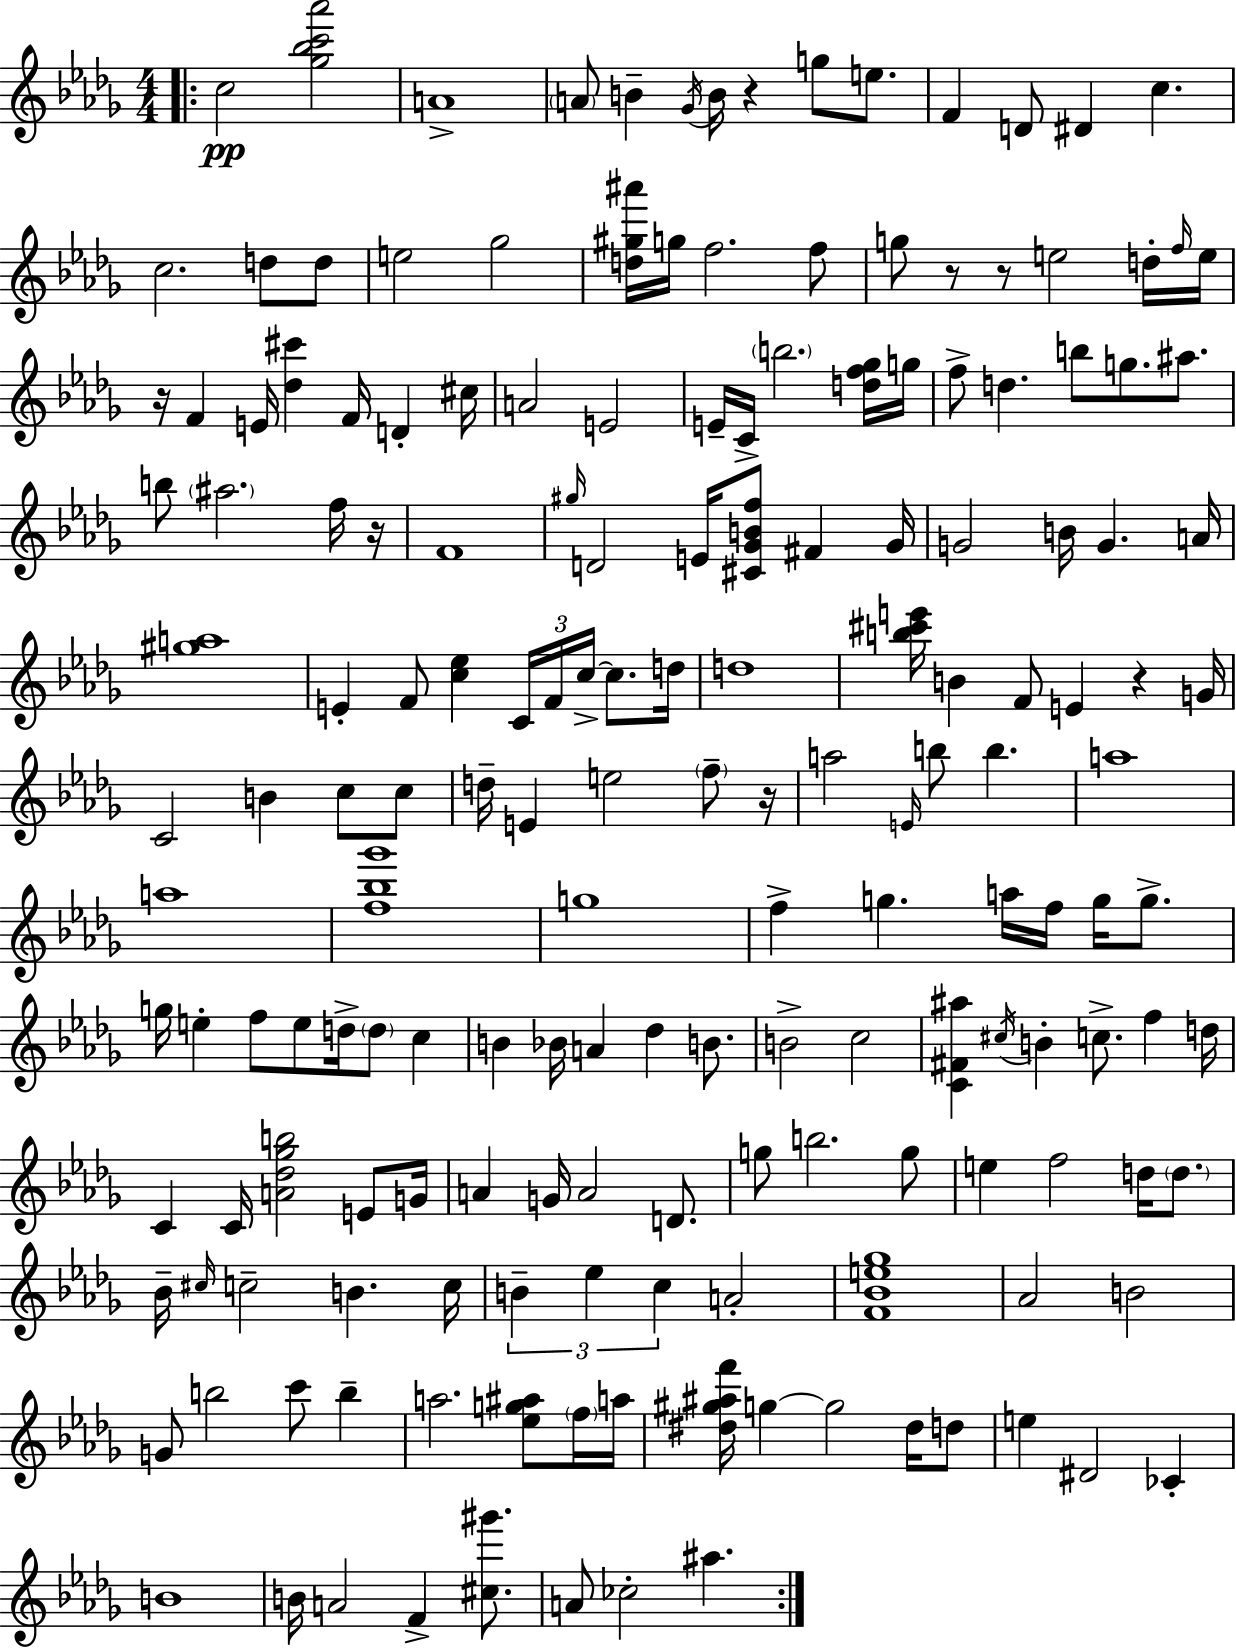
X:1
T:
M:4/4
L:1/8
K:Bbm
|: !pp!c4 [gbc'a']4 | !accent!=A8 | =A !tenuto!=B2 {/G/2} =B/2 z2 =g =e3/2 | F2 =D ^D2 c3 |
c6 =d =d | =e4 g4 | [=d^g^a']/2 =g/2 f6 f | =g z z =e4 .=d/2 {f/2} =e/2 |
z/2 F2 =E/2 [d^c']2 F/2 .=D2 ^c/2 | =A4 =E4 | !tenuto!=E/2 !accent!C/2 =b6 [=dfg]/2 =g/2 | !accent!f =d3 =b =g3/2 ^a3/2 |
=b ^a6 f/2 z/2 | F8 | {^g/2} =D4 =E/2 [^C_G=Bf] ^F2 _G/2 | =G4 =B/2 =G3 =A/2 |
[^g=a]8 | .=E2 F [c_e]2 (3C/2 F/2 !accent!c/2- c3/2 =d/2 | =d8 | [=b^c'=e']/2 =B2 F =E2 z2 =G/2 |
C4 =B2 c c | !tenuto!=d/2 =E2 =e4 !tenuto!f z/2 | =a4 {=E/2} =b =b3 | =a8 |
=a8 | [fbg']8 | =g8 | !accent!f2 =g3 =a/2 f/2 =g/2 !accent!=g3/2 |
=g/2 .=e2 f =e !accent!=d/2 =d c2 | =B2 _B/2 =A2 d2 =B3/2 | !accent!=B4 c4 | [C^F^a]2 {/^c/2} .=B2 !accent!=c3/2 =f2 =d/2 |
C2 C/2 [=Adg=b]4 =E =G/2 | =A2 =G/2 =A4 =D3/2 | =g =b6 =g | =e2 f4 =d/2 =d3/2 |
!tenuto!B/2 {^c/2} !tenuto!=c4 =B3 =c/2 | (3!tenuto!=B2 e2 c2 .=A4 | [FB=eg]8 | A4 =B4 |
=G =b4 c' !tenuto!=b2 | =a6 [e=g^a] f/2 =a/2 | [^d^g^af']/2 =g2- =g4 ^d/2 =d | =e2 ^D4 ._C2 |
=B8 | =B/2 =A4 !accent!F2 [^c^g']3/2 | =A ._c4 ^a3 :|